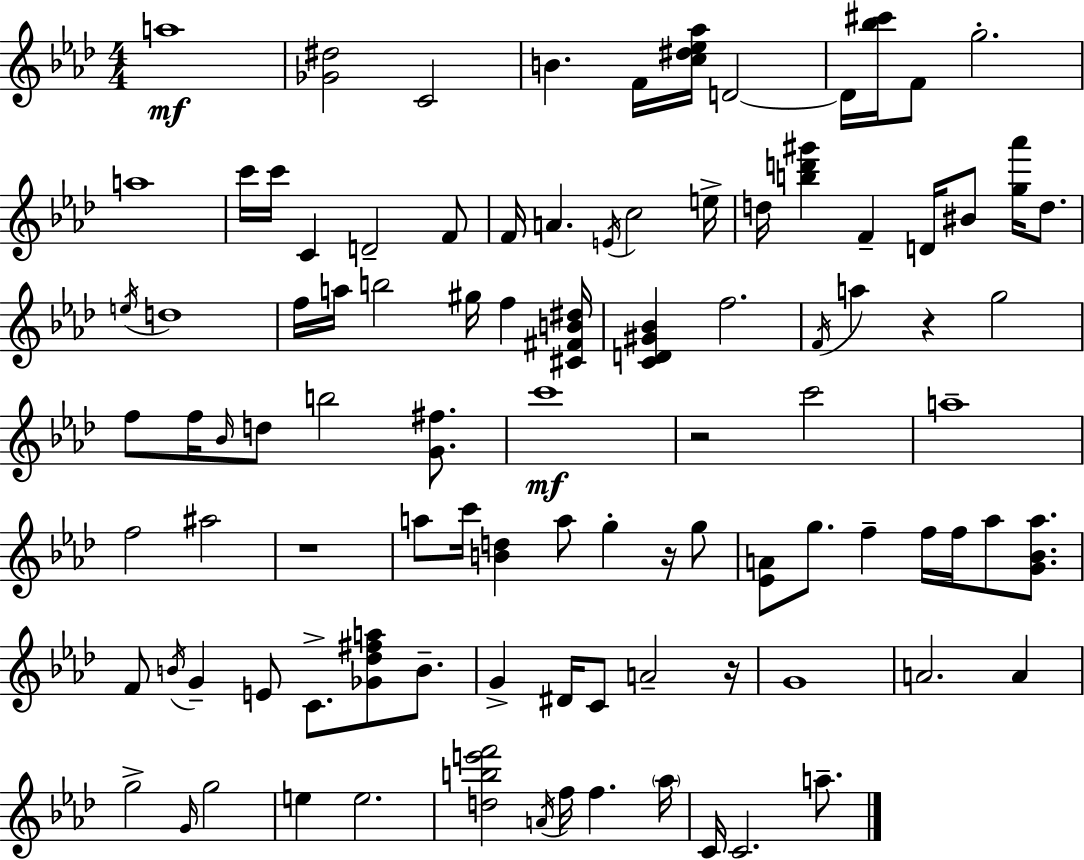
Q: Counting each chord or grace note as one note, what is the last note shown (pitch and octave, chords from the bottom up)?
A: A5